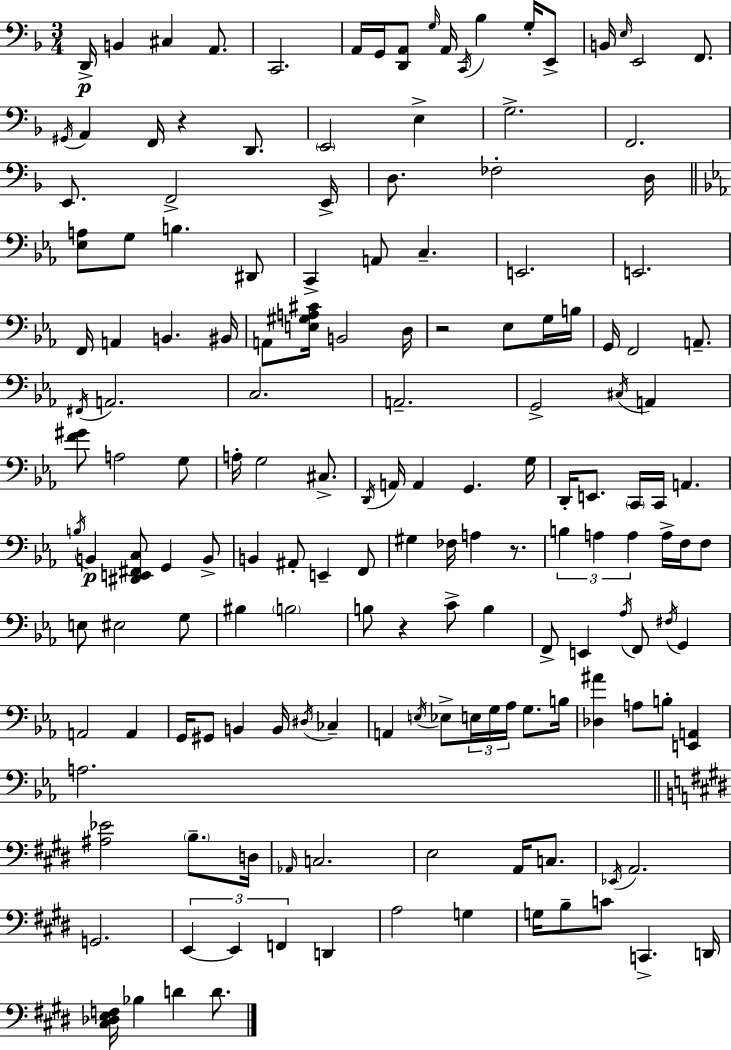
D2/s B2/q C#3/q A2/e. C2/h. A2/s G2/s [D2,A2]/e {G3/s} A2/s {C2/s} Bb3/q G3/s E2/e B2/s {E3/s} E2/h F2/e. {G#2/s} A2/q F2/s R/q D2/e. E2/h E3/q G3/h. F2/h. E2/e. F2/h E2/s D3/e. Fb3/h D3/s [Eb3,A3]/e G3/e B3/q. D#2/e C2/q A2/e C3/q. E2/h. E2/h. F2/s A2/q B2/q. B#2/s A2/e [E3,G#3,A3,C#4]/s B2/h D3/s R/h Eb3/e G3/s B3/s G2/s F2/h A2/e. {F#2/s} A2/h. C3/h. A2/h. G2/h {C#3/s} A2/q [F4,G#4]/e A3/h G3/e A3/s G3/h C#3/e. {D2/s} A2/s A2/q G2/q. G3/s D2/s E2/e. C2/s C2/s A2/q. {B3/s} B2/q [D#2,E2,F#2,C3]/e G2/q B2/e B2/q A#2/e E2/q F2/e G#3/q Fb3/s A3/q R/e. 3(B3/q A3/q A3/q) A3/s F3/s F3/e E3/e E#3/h G3/e B#3/q B3/h B3/e R/q C4/e B3/q F2/e E2/q {Ab3/s} F2/e {F#3/s} G2/q A2/h A2/q G2/s G#2/e B2/q B2/s {D#3/s} Cb3/q A2/q {E3/s} Eb3/e 3(E3/s G3/s Ab3/s) G3/e. B3/s [Db3,A#4]/q A3/e B3/e [E2,A2]/q A3/h. [A#3,Eb4]/h B3/e. D3/s {Ab2/s} C3/h. E3/h A2/s C3/e. {Eb2/s} A2/h. G2/h. 3(E2/q E2/q F2/q) D2/q A3/h G3/q G3/s B3/e C4/e C2/q. D2/s [C#3,Db3,E3,F3]/s Bb3/q D4/q D4/e.